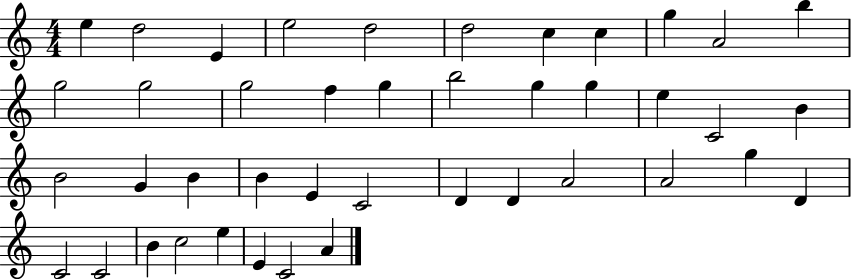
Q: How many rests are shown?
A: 0